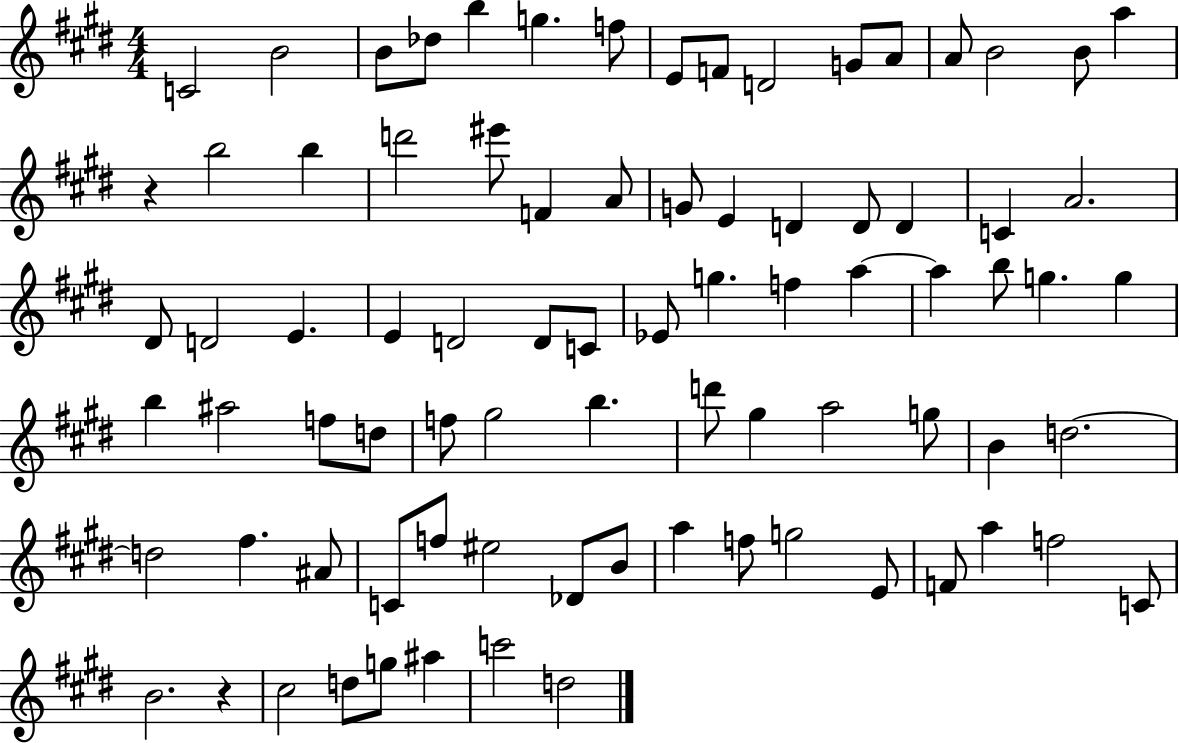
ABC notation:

X:1
T:
M:4/4
L:1/8
K:E
=C4 B4 | B _d b2 =g3 =f | E =F =D4 =G A | A B4 B a2 |
z2 b4 b2 | =d'4 ^e' =F2 A | =G E2 =D2 =D =D2 | =C2 A6 |
D =D4 E3 | E2 =D4 =D =C | _E =g3 =f2 a2- | a2 b =g3 =g2 |
b2 ^a4 =f =d | =f g4 b3 | =d' g2 a4 =g | B2 =d6- |
=d4 f3 ^A | =C =f ^e4 _D B | a2 =f =g4 E | =F a2 =f4 =C |
B6 z2 | c4 =d =g ^a2 | =c'4 =d4 |]